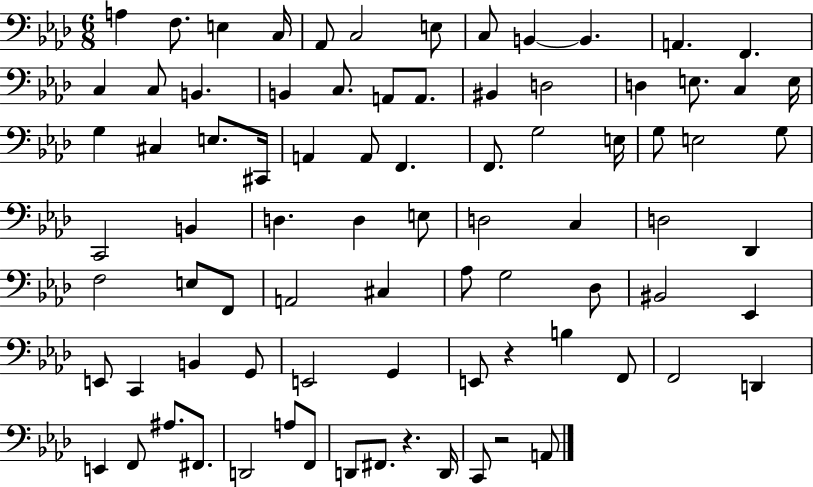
{
  \clef bass
  \numericTimeSignature
  \time 6/8
  \key aes \major
  a4 f8. e4 c16 | aes,8 c2 e8 | c8 b,4~ b,4. | a,4. f,4. | \break c4 c8 b,4. | b,4 c8. a,8 a,8. | bis,4 d2 | d4 e8. c4 e16 | \break g4 cis4 e8. cis,16 | a,4 a,8 f,4. | f,8. g2 e16 | g8 e2 g8 | \break c,2 b,4 | d4. d4 e8 | d2 c4 | d2 des,4 | \break f2 e8 f,8 | a,2 cis4 | aes8 g2 des8 | bis,2 ees,4 | \break e,8 c,4 b,4 g,8 | e,2 g,4 | e,8 r4 b4 f,8 | f,2 d,4 | \break e,4 f,8 ais8. fis,8. | d,2 a8 f,8 | d,8 fis,8. r4. d,16 | c,8 r2 a,8 | \break \bar "|."
}